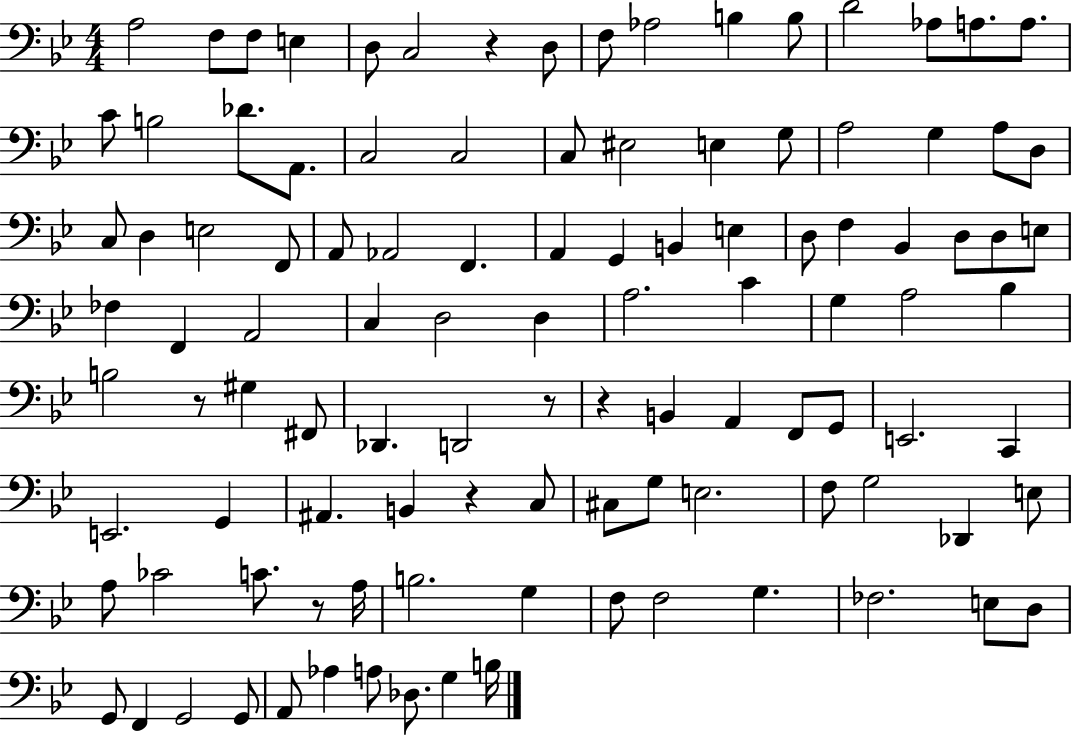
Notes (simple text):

A3/h F3/e F3/e E3/q D3/e C3/h R/q D3/e F3/e Ab3/h B3/q B3/e D4/h Ab3/e A3/e. A3/e. C4/e B3/h Db4/e. A2/e. C3/h C3/h C3/e E#3/h E3/q G3/e A3/h G3/q A3/e D3/e C3/e D3/q E3/h F2/e A2/e Ab2/h F2/q. A2/q G2/q B2/q E3/q D3/e F3/q Bb2/q D3/e D3/e E3/e Fb3/q F2/q A2/h C3/q D3/h D3/q A3/h. C4/q G3/q A3/h Bb3/q B3/h R/e G#3/q F#2/e Db2/q. D2/h R/e R/q B2/q A2/q F2/e G2/e E2/h. C2/q E2/h. G2/q A#2/q. B2/q R/q C3/e C#3/e G3/e E3/h. F3/e G3/h Db2/q E3/e A3/e Cb4/h C4/e. R/e A3/s B3/h. G3/q F3/e F3/h G3/q. Fb3/h. E3/e D3/e G2/e F2/q G2/h G2/e A2/e Ab3/q A3/e Db3/e. G3/q B3/s